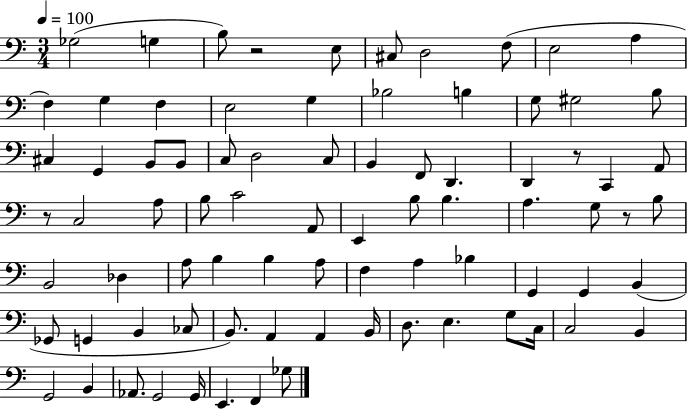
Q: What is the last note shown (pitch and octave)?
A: Gb3